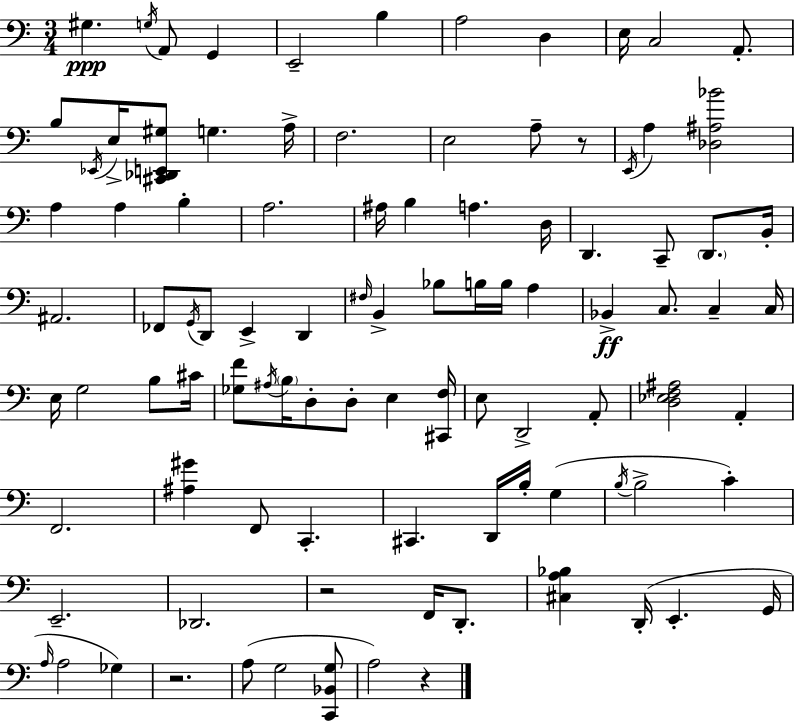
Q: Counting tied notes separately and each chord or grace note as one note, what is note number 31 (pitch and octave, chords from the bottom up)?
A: D3